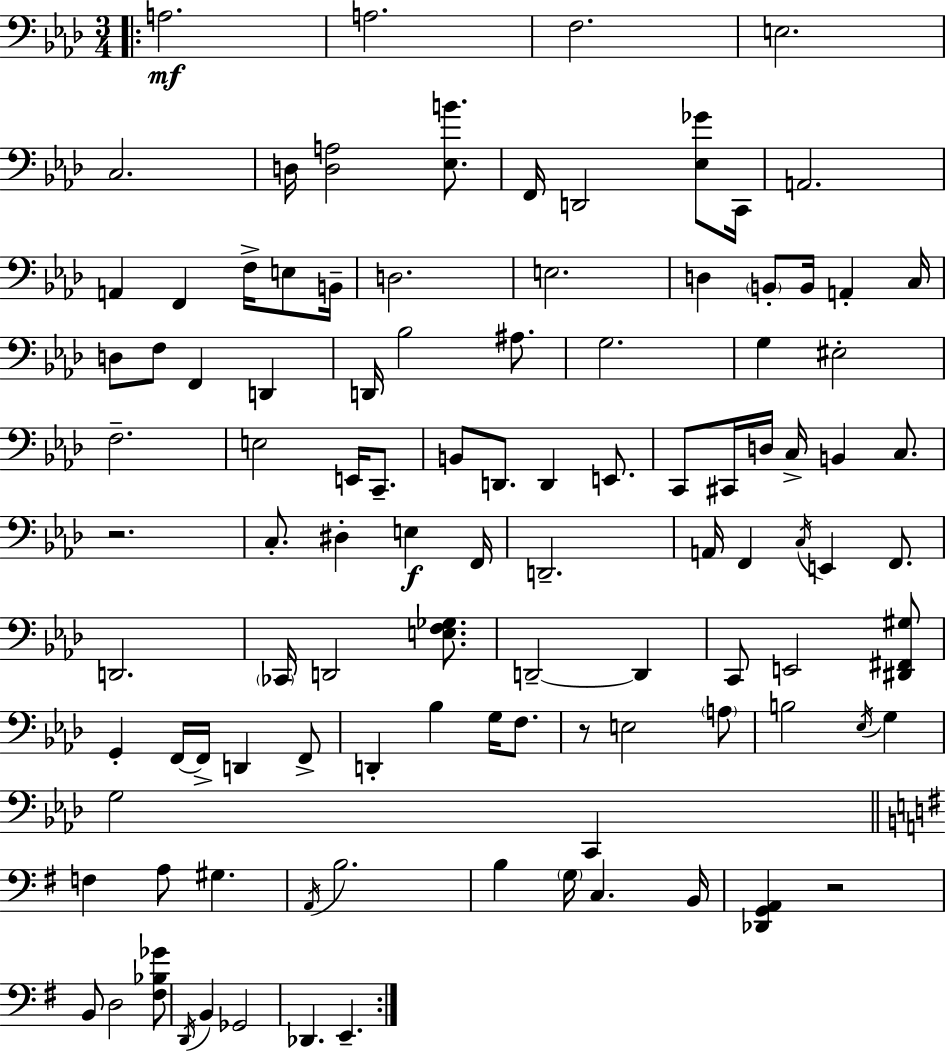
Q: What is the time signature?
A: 3/4